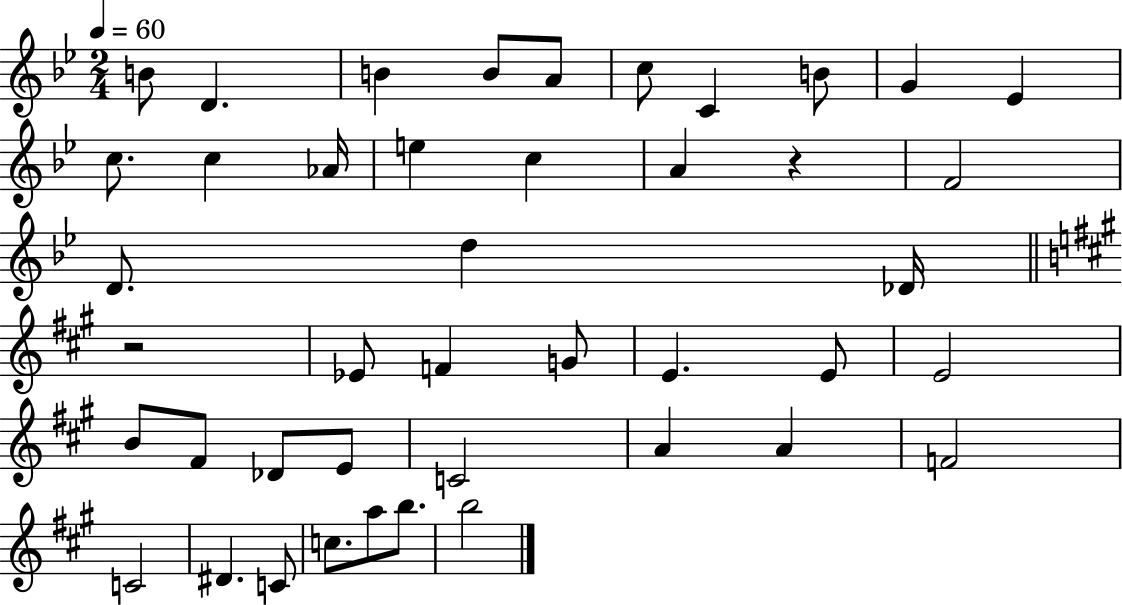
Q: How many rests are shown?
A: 2